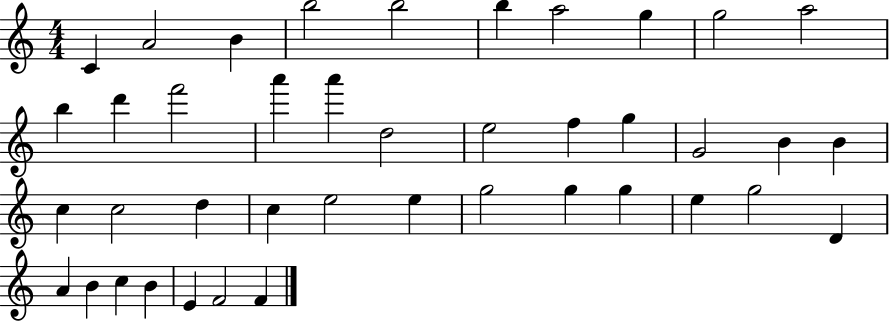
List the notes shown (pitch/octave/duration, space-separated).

C4/q A4/h B4/q B5/h B5/h B5/q A5/h G5/q G5/h A5/h B5/q D6/q F6/h A6/q A6/q D5/h E5/h F5/q G5/q G4/h B4/q B4/q C5/q C5/h D5/q C5/q E5/h E5/q G5/h G5/q G5/q E5/q G5/h D4/q A4/q B4/q C5/q B4/q E4/q F4/h F4/q